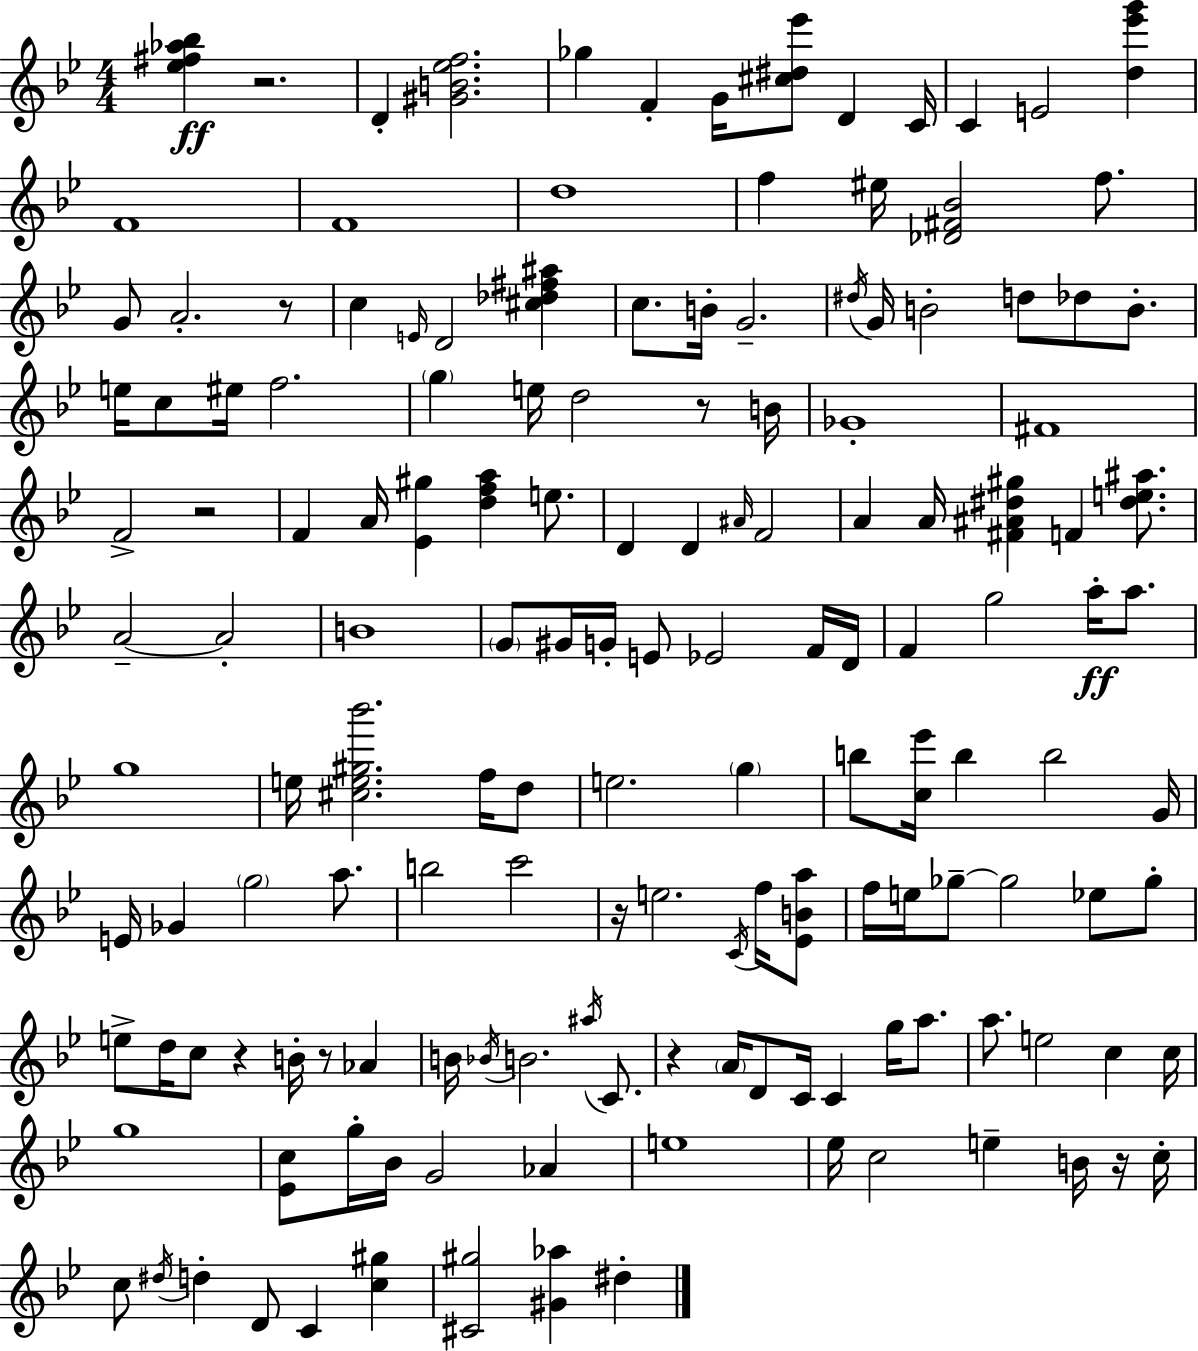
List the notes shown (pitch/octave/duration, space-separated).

[Eb5,F#5,Ab5,Bb5]/q R/h. D4/q [G#4,B4,Eb5,F5]/h. Gb5/q F4/q G4/s [C#5,D#5,Eb6]/e D4/q C4/s C4/q E4/h [D5,Eb6,G6]/q F4/w F4/w D5/w F5/q E#5/s [Db4,F#4,Bb4]/h F5/e. G4/e A4/h. R/e C5/q {E4/s} D4/h [C#5,Db5,F#5,A#5]/q C5/e. B4/s G4/h. {D#5/s} G4/s B4/h D5/e Db5/e B4/e. E5/s C5/e E#5/s F5/h. G5/q E5/s D5/h R/e B4/s Gb4/w F#4/w F4/h R/h F4/q A4/s [Eb4,G#5]/q [D5,F5,A5]/q E5/e. D4/q D4/q {A#4/s} F4/h A4/q A4/s [F#4,A#4,D#5,G#5]/q F4/q [D#5,E5,A#5]/e. A4/h A4/h B4/w G4/e G#4/s G4/s E4/e Eb4/h F4/s D4/s F4/q G5/h A5/s A5/e. G5/w E5/s [C#5,E5,G#5,Bb6]/h. F5/s D5/e E5/h. G5/q B5/e [C5,Eb6]/s B5/q B5/h G4/s E4/s Gb4/q G5/h A5/e. B5/h C6/h R/s E5/h. {C4/s} F5/s [Eb4,B4,A5]/e F5/s E5/s Gb5/e Gb5/h Eb5/e Gb5/e E5/e D5/s C5/e R/q B4/s R/e Ab4/q B4/s {Bb4/s} B4/h. {A#5/s} C4/e. R/q A4/s D4/e C4/s C4/q G5/s A5/e. A5/e. E5/h C5/q C5/s G5/w [Eb4,C5]/e G5/s Bb4/s G4/h Ab4/q E5/w Eb5/s C5/h E5/q B4/s R/s C5/s C5/e {D#5/s} D5/q D4/e C4/q [C5,G#5]/q [C#4,G#5]/h [G#4,Ab5]/q D#5/q